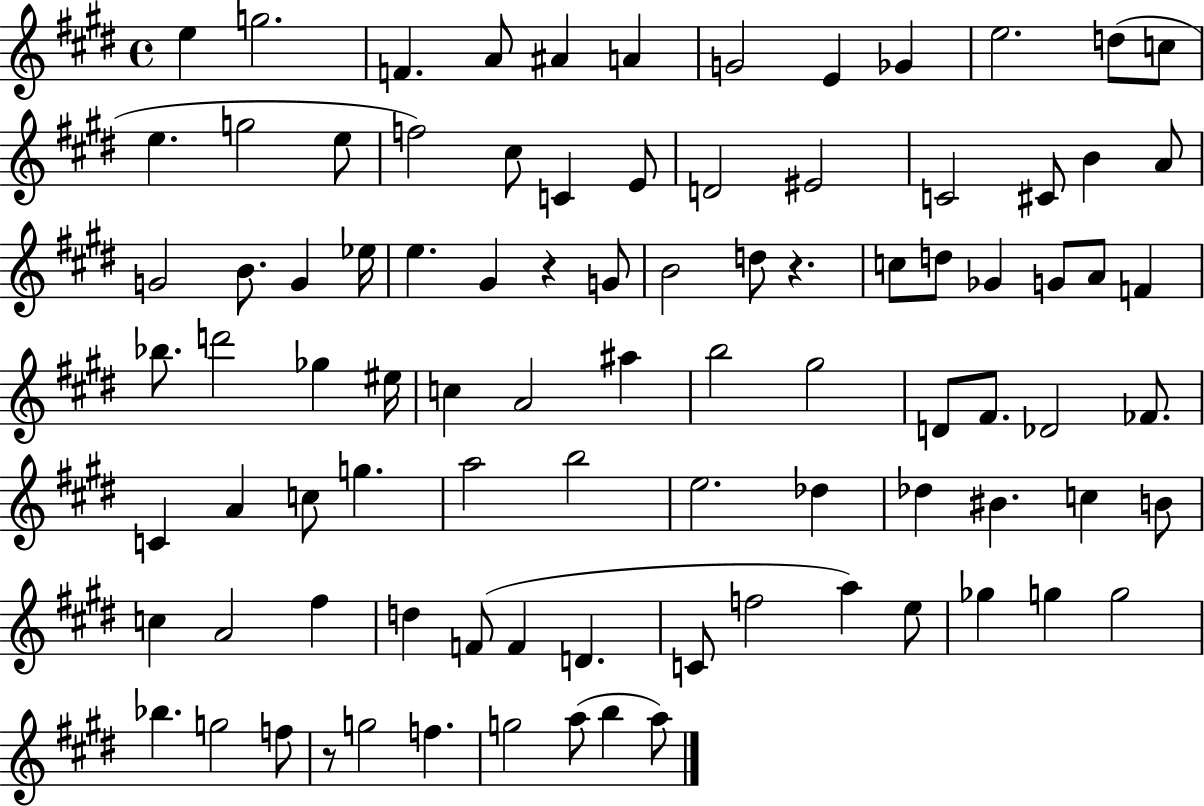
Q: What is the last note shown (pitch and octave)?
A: A5